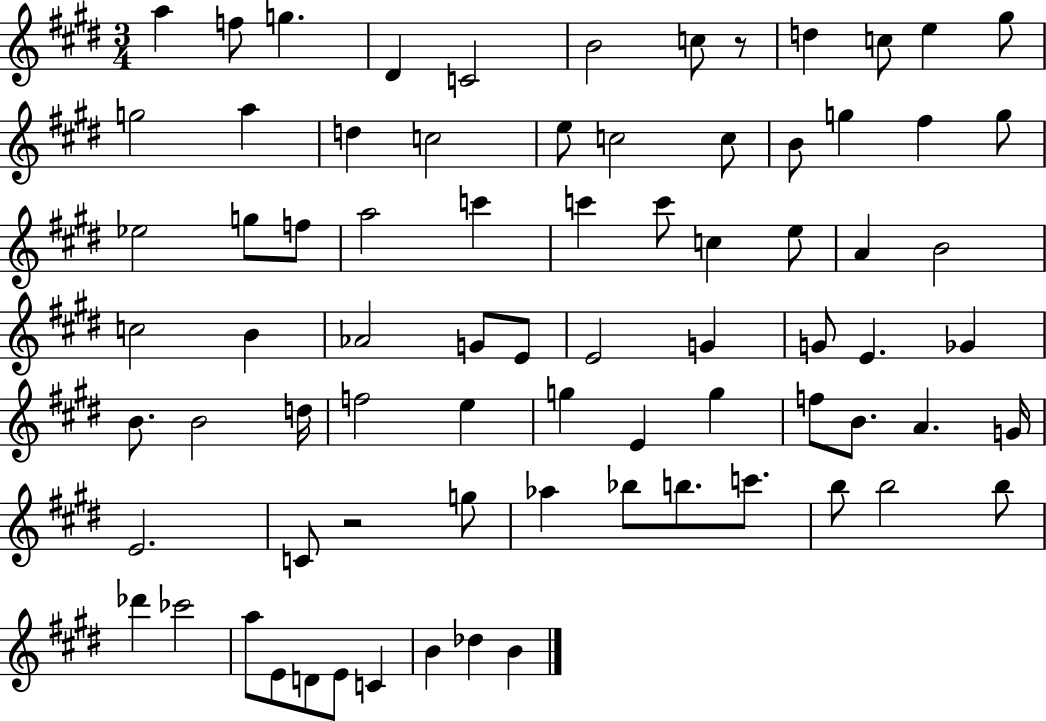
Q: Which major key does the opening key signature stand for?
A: E major